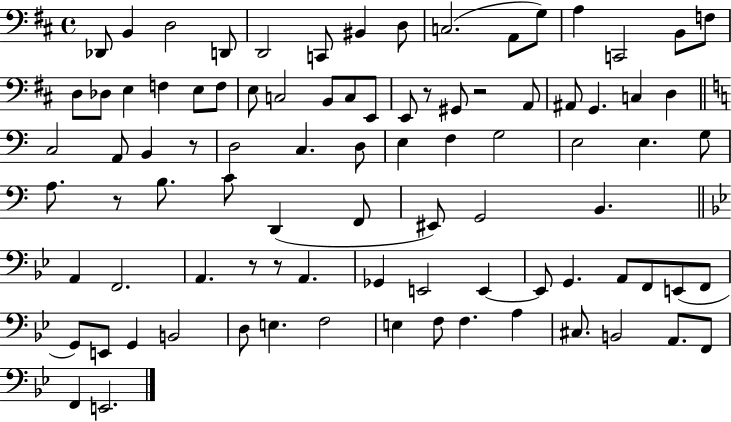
{
  \clef bass
  \time 4/4
  \defaultTimeSignature
  \key d \major
  des,8 b,4 d2 d,8 | d,2 c,8 bis,4 d8 | c2.( a,8 g8) | a4 c,2 b,8 f8 | \break d8 des8 e4 f4 e8 f8 | e8 c2 b,8 c8 e,8 | e,8 r8 gis,8 r2 a,8 | ais,8 g,4. c4 d4 | \break \bar "||" \break \key a \minor c2 a,8 b,4 r8 | d2 c4. d8 | e4 f4 g2 | e2 e4. g8 | \break a8. r8 b8. c'8 d,4( f,8 | eis,8) g,2 b,4. | \bar "||" \break \key bes \major a,4 f,2. | a,4. r8 r8 a,4. | ges,4 e,2 e,4~ | e,8 g,4. a,8 f,8 e,8( f,8 | \break g,8) e,8 g,4 b,2 | d8 e4. f2 | e4 f8 f4. a4 | cis8. b,2 a,8. f,8 | \break f,4 e,2. | \bar "|."
}